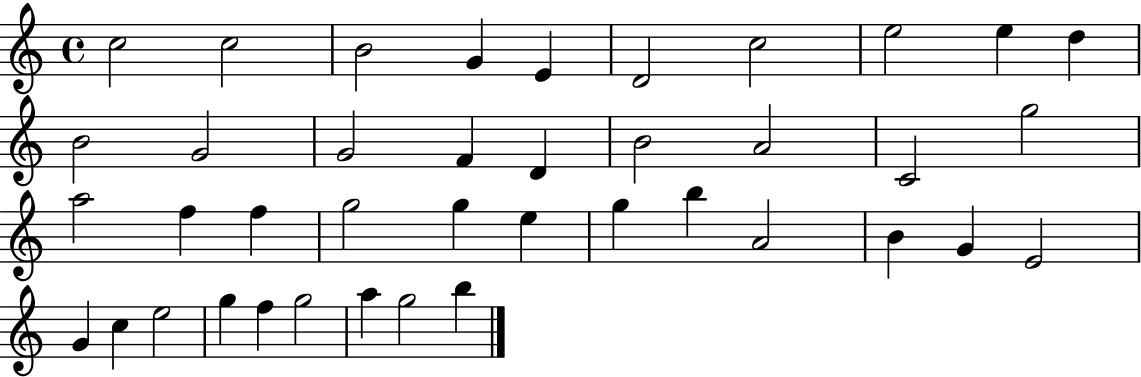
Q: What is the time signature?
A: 4/4